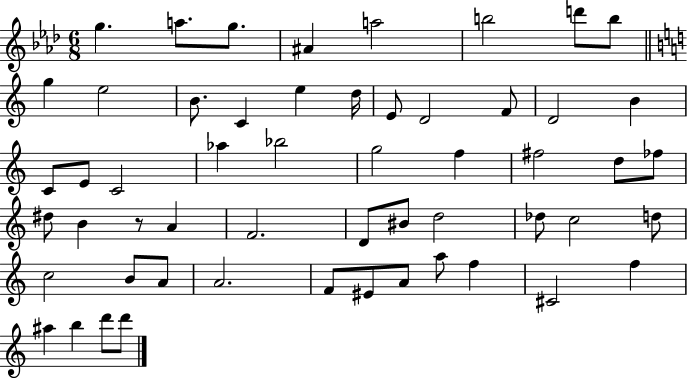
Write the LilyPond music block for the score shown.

{
  \clef treble
  \numericTimeSignature
  \time 6/8
  \key aes \major
  g''4. a''8. g''8. | ais'4 a''2 | b''2 d'''8 b''8 | \bar "||" \break \key a \minor g''4 e''2 | b'8. c'4 e''4 d''16 | e'8 d'2 f'8 | d'2 b'4 | \break c'8 e'8 c'2 | aes''4 bes''2 | g''2 f''4 | fis''2 d''8 fes''8 | \break dis''8 b'4 r8 a'4 | f'2. | d'8 bis'8 d''2 | des''8 c''2 d''8 | \break c''2 b'8 a'8 | a'2. | f'8 eis'8 a'8 a''8 f''4 | cis'2 f''4 | \break ais''4 b''4 d'''8 d'''8 | \bar "|."
}